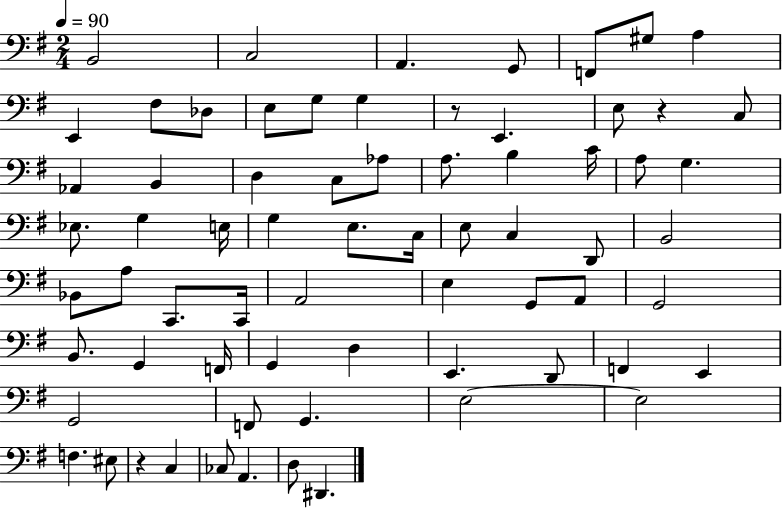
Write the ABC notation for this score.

X:1
T:
M:2/4
L:1/8
Q:1/4=90
K:G clef=bass
B,,4 | C,4 | A,,3 G,, | =F,, ^G, A,2 |
E,,2 F, _D, | E, G, G,2 | z E,,3 | E, z2 C, |
_A,,2 B,,2 | D,2 C, _A, | A,3/2 B,2 C/2 | A, G,3 |
_E,3/2 G,2 =E,/2 | G,2 E,3/2 C,/2 | E, C,2 D,, | B,,4 |
_B,, A, C,,3/2 C,,/2 | A,,4 | E,2 G,, A,, | G,,4 |
B,,3/2 G,,2 =F,,/2 | G,,2 D,2 | E,,3 D,, | =F,,2 E,,2 |
G,,4 | =F,, G,,3 | E,4- | E,4 |
=F,3 ^E, | z2 C,2 | _C, A,,3 | D, ^D,,3 |]